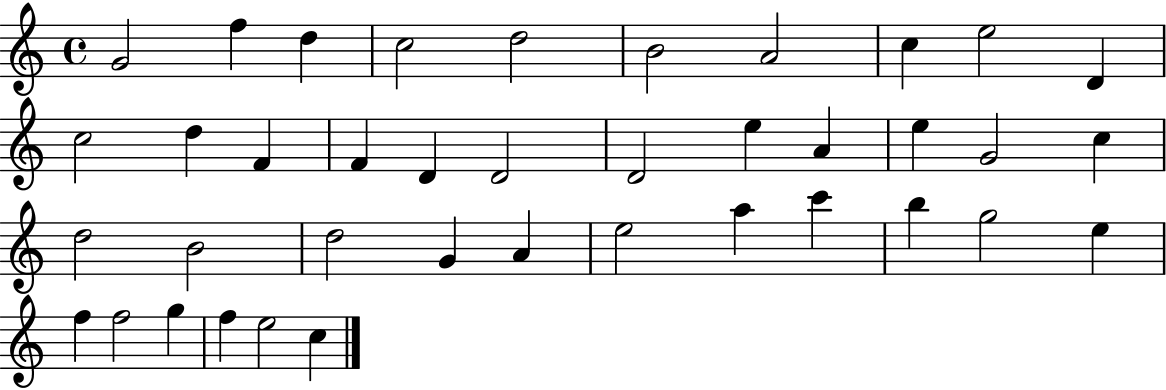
G4/h F5/q D5/q C5/h D5/h B4/h A4/h C5/q E5/h D4/q C5/h D5/q F4/q F4/q D4/q D4/h D4/h E5/q A4/q E5/q G4/h C5/q D5/h B4/h D5/h G4/q A4/q E5/h A5/q C6/q B5/q G5/h E5/q F5/q F5/h G5/q F5/q E5/h C5/q